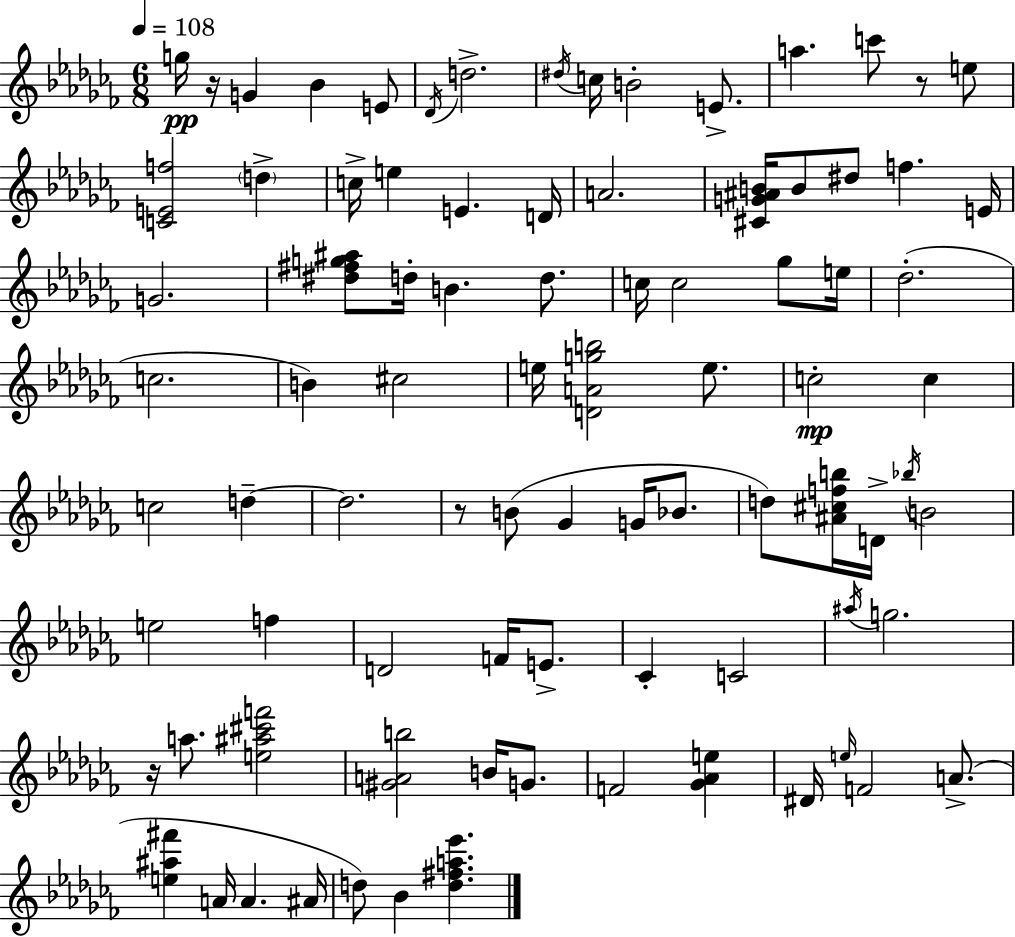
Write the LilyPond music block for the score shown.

{
  \clef treble
  \numericTimeSignature
  \time 6/8
  \key aes \minor
  \tempo 4 = 108
  g''16\pp r16 g'4 bes'4 e'8 | \acciaccatura { des'16 } d''2.-> | \acciaccatura { dis''16 } c''16 b'2-. e'8.-> | a''4. c'''8 r8 e''8 | \break <c' e' f''>2 \parenthesize d''4-> | c''16-> e''4 e'4. d'16 | a'2. | <cis' g' ais' b'>16 b'8 dis''8 f''4. e'16 | \break g'2. | <dis'' fis'' g'' ais''>8 d''16-. b'4. d''8. | c''16 c''2 ges''8 e''16 | des''2.-.( | \break c''2. | b'4) cis''2 | e''16 <d' a' g'' b''>2 e''8. | c''2-.\mp c''4 | \break c''2 d''4--~ | d''2. | r8 b'8( ges'4 g'16 bes'8. | d''8) <ais' cis'' f'' b''>16 d'16-> \acciaccatura { bes''16 } b'2 | \break e''2 f''4 | d'2 f'16 e'8.-> | ces'4-. c'2 | \acciaccatura { ais''16 } g''2. | \break r16 a''8. <e'' ais'' cis''' f'''>2 | <gis' a' b''>2 b'16 g'8. | f'2 <ges' aes' e''>4 | dis'16 \grace { e''16 } f'2 a'8.->( | \break <e'' ais'' fis'''>4 a'16 a'4. ais'16 | d''8) bes'4 <d'' fis'' a'' ees'''>4. | \bar "|."
}